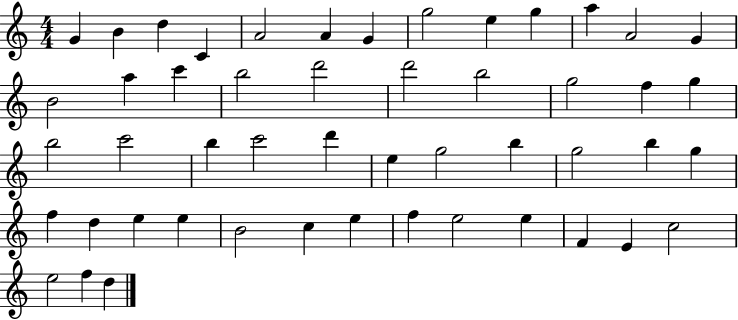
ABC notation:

X:1
T:
M:4/4
L:1/8
K:C
G2 B2 d2 C2 | A4 A2 G2 | g4 e2 g2 | a2 A4 G2 |
B4 a2 c'2 | b4 d'4 | d'4 b4 | g4 f2 g2 |
b4 c'4 | b2 c'4 d'2 | e2 g4 b2 | g4 b2 g2 |
f2 d2 e2 e2 | B4 c2 e2 | f2 e4 e2 | F2 E2 c4 |
e4 f2 d2 |]